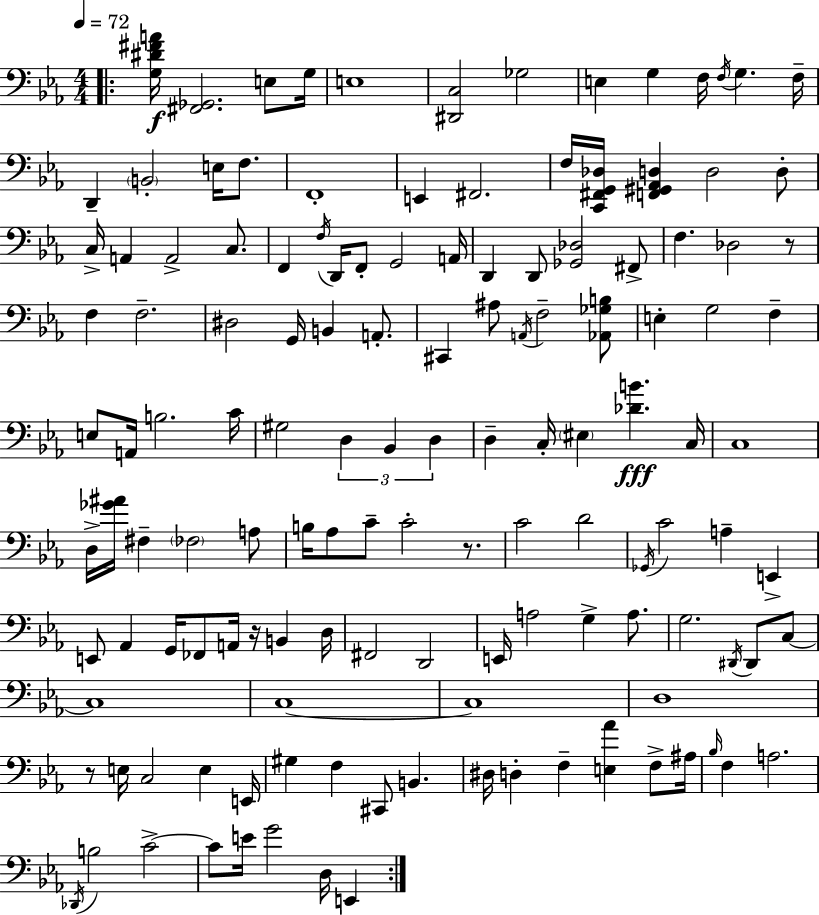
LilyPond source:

{
  \clef bass
  \numericTimeSignature
  \time 4/4
  \key c \minor
  \tempo 4 = 72
  \repeat volta 2 { \bar ".|:" <g dis' fis' a'>16\f <fis, ges,>2. e8 g16 | e1 | <dis, c>2 ges2 | e4 g4 f16 \acciaccatura { f16 } g4. f16-- | \break d,4-- \parenthesize b,2-. e16 f8. | f,1-. | e,4 fis,2. | f16 <c, fis, g, des>16 <f, gis, aes, d>4 d2 d8-. | \break c16-> a,4 a,2-> c8. | f,4 \acciaccatura { f16 } d,16 f,8-. g,2 a,16 | d,4 d,8 <ges, des>2 fis,8-> | f4. des2 r8 | \break f4 f2.-- | dis2 g,16 b,4 a,8.-. | cis,4 ais8 \acciaccatura { a,16 } f2-- <aes, ges b>8 | e4-. g2 f4-- | \break e8 a,16 b2. c'16 | gis2 \tuplet 3/2 { d4 bes,4 d4 } | d4-- c16-. \parenthesize eis4 <des' b'>4.\fff c16 | c1 | \break d16-> <ges' ais'>16 fis4-- \parenthesize fes2 a8 | b16 aes8 c'8-- c'2-. r8. | c'2 d'2 | \acciaccatura { ges,16 } c'2 a4-- e,4-> | \break e,8 aes,4 g,16 fes,8 a,16 r16 b,4 d16 | fis,2 d,2 | e,16 a2 g4-> a8. | g2. \acciaccatura { dis,16 } dis,8 c8~ | \break c1 | c1~ | c1 | d1 | \break r8 e16 c2 e4 e,16 | gis4 f4 cis,8 b,4. | dis16 d4-. f4-- <e aes'>4 f8-> ais16 | \grace { bes16 } f4 a2. | \break \acciaccatura { des,16 } b2 c'2->~ | c'8 e'16 g'2 d16 e,4 | }
}